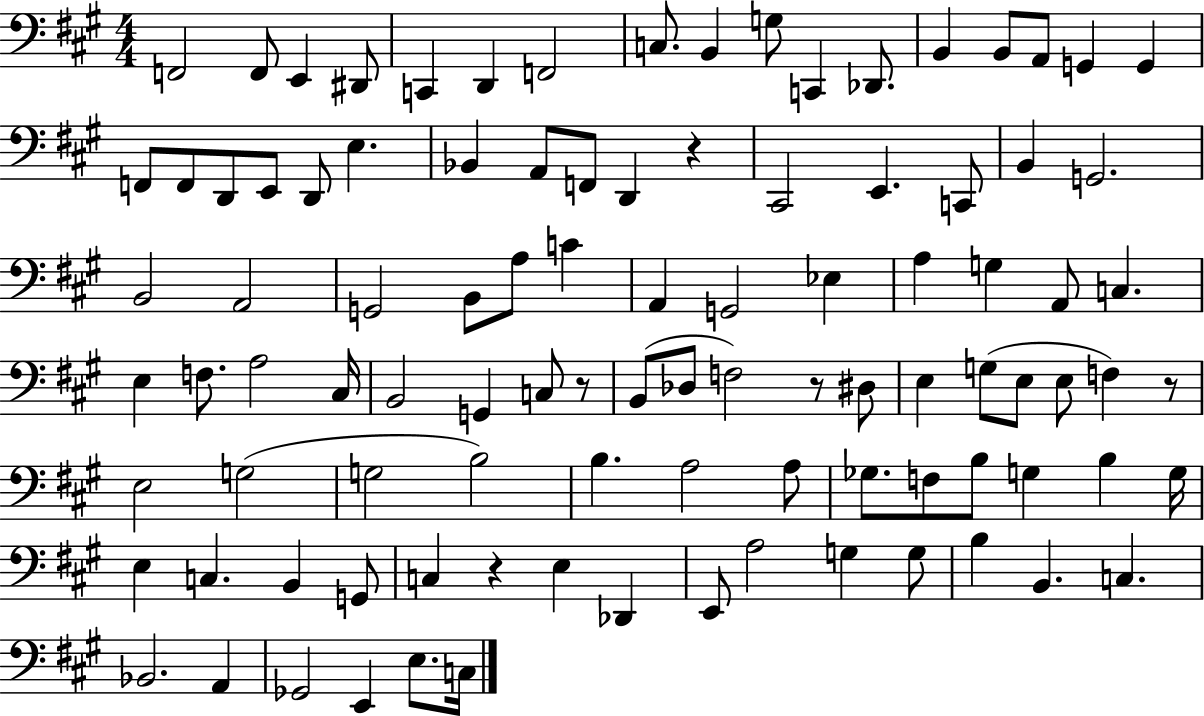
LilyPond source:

{
  \clef bass
  \numericTimeSignature
  \time 4/4
  \key a \major
  f,2 f,8 e,4 dis,8 | c,4 d,4 f,2 | c8. b,4 g8 c,4 des,8. | b,4 b,8 a,8 g,4 g,4 | \break f,8 f,8 d,8 e,8 d,8 e4. | bes,4 a,8 f,8 d,4 r4 | cis,2 e,4. c,8 | b,4 g,2. | \break b,2 a,2 | g,2 b,8 a8 c'4 | a,4 g,2 ees4 | a4 g4 a,8 c4. | \break e4 f8. a2 cis16 | b,2 g,4 c8 r8 | b,8( des8 f2) r8 dis8 | e4 g8( e8 e8 f4) r8 | \break e2 g2( | g2 b2) | b4. a2 a8 | ges8. f8 b8 g4 b4 g16 | \break e4 c4. b,4 g,8 | c4 r4 e4 des,4 | e,8 a2 g4 g8 | b4 b,4. c4. | \break bes,2. a,4 | ges,2 e,4 e8. c16 | \bar "|."
}